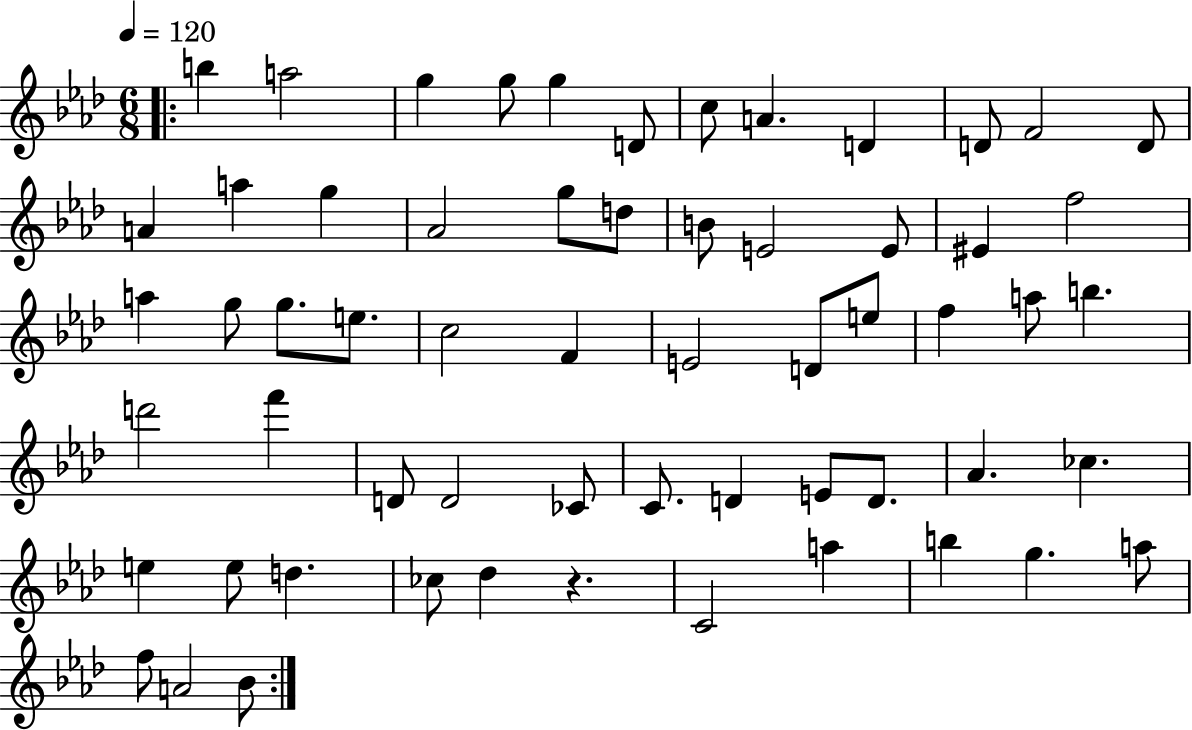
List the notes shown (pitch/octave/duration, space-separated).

B5/q A5/h G5/q G5/e G5/q D4/e C5/e A4/q. D4/q D4/e F4/h D4/e A4/q A5/q G5/q Ab4/h G5/e D5/e B4/e E4/h E4/e E#4/q F5/h A5/q G5/e G5/e. E5/e. C5/h F4/q E4/h D4/e E5/e F5/q A5/e B5/q. D6/h F6/q D4/e D4/h Cb4/e C4/e. D4/q E4/e D4/e. Ab4/q. Cb5/q. E5/q E5/e D5/q. Cb5/e Db5/q R/q. C4/h A5/q B5/q G5/q. A5/e F5/e A4/h Bb4/e